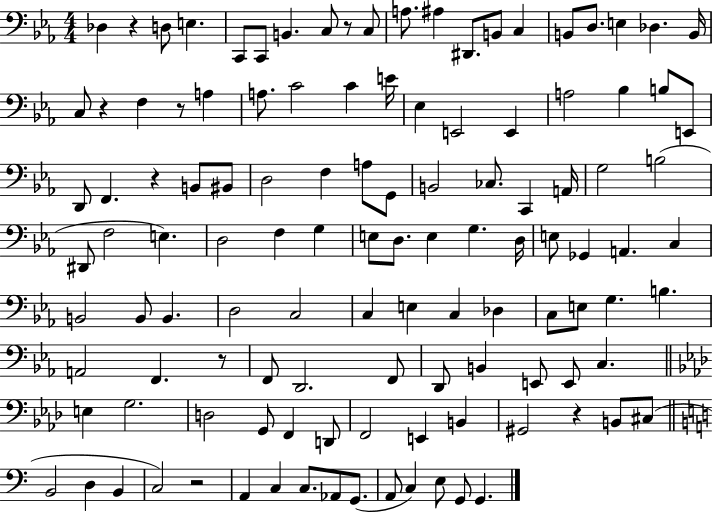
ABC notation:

X:1
T:
M:4/4
L:1/8
K:Eb clef=bass
_D,2 z2 =D, =E,3 | C,, C,, =B,,3 C, z C, | =A,3/2 ^A,2 ^D,,3/2 =B,, C,2 | =B,, D,3/2 =E,2 _D,3 =B,,/2 |
C, z2 F,2 z =A,2 | =A,3/2 C4 C2 =E/2 | E,2 =E,,4 =E,,2 | =A,4 B,2 =B, =E,, |
D,, F,,3 z2 =B,, ^B,, | D,4 F,2 =A, G,, | =B,,4 _C,3/2 =C,,2 =A,,/2 | G,4 (=B,4 |
^D,, F,4 =E,3) | D,4 F,2 G,2 | =E, D,3/2 =E,2 G,3 D,/2 | =E, _G,,2 =A,,3 C,2 |
=B,,4 =B,, =B,,3 | D,4 C,4 | C,2 =E,2 C,2 _D,2 | C, =E, G,3 =B,3 |
=A,,4 F,,3 z | F,, D,,6 F,, | D,, =B,,2 =E,, =E,, C,3 ||
K:Ab clef=bass
=E,2 G,6 | =D,4 G,, F,,2 =D,, | F,,4 =E,,2 =B,,2 | ^G,,4 z2 =B,, (^C, ||
K:C clef=bass
B,,4 D,2 B,,2 | C,4) z4 | A,,2 C,2 C,3/2 _A,, (G,,3/2 | A,, C,2) E, G,, G,,3 |]